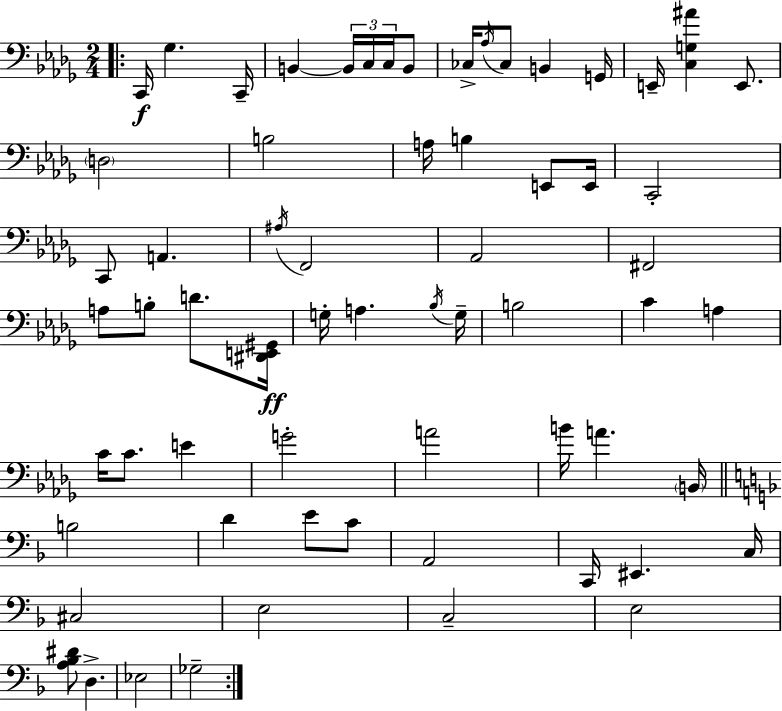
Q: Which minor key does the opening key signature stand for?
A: Bb minor